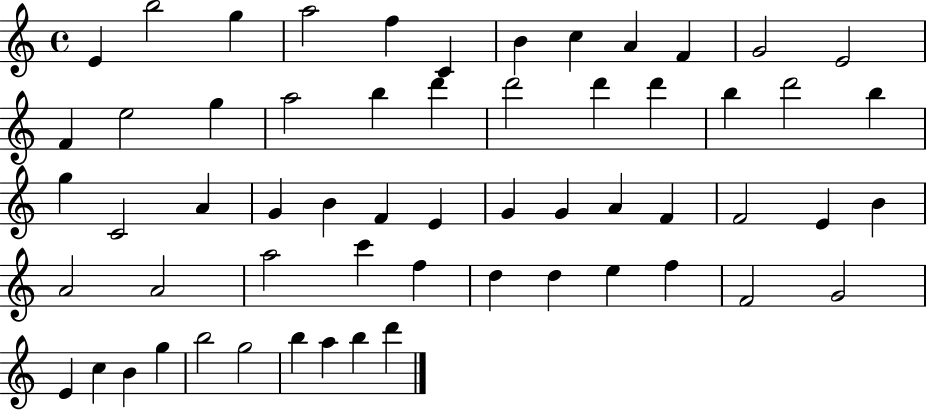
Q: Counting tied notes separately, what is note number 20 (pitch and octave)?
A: D6